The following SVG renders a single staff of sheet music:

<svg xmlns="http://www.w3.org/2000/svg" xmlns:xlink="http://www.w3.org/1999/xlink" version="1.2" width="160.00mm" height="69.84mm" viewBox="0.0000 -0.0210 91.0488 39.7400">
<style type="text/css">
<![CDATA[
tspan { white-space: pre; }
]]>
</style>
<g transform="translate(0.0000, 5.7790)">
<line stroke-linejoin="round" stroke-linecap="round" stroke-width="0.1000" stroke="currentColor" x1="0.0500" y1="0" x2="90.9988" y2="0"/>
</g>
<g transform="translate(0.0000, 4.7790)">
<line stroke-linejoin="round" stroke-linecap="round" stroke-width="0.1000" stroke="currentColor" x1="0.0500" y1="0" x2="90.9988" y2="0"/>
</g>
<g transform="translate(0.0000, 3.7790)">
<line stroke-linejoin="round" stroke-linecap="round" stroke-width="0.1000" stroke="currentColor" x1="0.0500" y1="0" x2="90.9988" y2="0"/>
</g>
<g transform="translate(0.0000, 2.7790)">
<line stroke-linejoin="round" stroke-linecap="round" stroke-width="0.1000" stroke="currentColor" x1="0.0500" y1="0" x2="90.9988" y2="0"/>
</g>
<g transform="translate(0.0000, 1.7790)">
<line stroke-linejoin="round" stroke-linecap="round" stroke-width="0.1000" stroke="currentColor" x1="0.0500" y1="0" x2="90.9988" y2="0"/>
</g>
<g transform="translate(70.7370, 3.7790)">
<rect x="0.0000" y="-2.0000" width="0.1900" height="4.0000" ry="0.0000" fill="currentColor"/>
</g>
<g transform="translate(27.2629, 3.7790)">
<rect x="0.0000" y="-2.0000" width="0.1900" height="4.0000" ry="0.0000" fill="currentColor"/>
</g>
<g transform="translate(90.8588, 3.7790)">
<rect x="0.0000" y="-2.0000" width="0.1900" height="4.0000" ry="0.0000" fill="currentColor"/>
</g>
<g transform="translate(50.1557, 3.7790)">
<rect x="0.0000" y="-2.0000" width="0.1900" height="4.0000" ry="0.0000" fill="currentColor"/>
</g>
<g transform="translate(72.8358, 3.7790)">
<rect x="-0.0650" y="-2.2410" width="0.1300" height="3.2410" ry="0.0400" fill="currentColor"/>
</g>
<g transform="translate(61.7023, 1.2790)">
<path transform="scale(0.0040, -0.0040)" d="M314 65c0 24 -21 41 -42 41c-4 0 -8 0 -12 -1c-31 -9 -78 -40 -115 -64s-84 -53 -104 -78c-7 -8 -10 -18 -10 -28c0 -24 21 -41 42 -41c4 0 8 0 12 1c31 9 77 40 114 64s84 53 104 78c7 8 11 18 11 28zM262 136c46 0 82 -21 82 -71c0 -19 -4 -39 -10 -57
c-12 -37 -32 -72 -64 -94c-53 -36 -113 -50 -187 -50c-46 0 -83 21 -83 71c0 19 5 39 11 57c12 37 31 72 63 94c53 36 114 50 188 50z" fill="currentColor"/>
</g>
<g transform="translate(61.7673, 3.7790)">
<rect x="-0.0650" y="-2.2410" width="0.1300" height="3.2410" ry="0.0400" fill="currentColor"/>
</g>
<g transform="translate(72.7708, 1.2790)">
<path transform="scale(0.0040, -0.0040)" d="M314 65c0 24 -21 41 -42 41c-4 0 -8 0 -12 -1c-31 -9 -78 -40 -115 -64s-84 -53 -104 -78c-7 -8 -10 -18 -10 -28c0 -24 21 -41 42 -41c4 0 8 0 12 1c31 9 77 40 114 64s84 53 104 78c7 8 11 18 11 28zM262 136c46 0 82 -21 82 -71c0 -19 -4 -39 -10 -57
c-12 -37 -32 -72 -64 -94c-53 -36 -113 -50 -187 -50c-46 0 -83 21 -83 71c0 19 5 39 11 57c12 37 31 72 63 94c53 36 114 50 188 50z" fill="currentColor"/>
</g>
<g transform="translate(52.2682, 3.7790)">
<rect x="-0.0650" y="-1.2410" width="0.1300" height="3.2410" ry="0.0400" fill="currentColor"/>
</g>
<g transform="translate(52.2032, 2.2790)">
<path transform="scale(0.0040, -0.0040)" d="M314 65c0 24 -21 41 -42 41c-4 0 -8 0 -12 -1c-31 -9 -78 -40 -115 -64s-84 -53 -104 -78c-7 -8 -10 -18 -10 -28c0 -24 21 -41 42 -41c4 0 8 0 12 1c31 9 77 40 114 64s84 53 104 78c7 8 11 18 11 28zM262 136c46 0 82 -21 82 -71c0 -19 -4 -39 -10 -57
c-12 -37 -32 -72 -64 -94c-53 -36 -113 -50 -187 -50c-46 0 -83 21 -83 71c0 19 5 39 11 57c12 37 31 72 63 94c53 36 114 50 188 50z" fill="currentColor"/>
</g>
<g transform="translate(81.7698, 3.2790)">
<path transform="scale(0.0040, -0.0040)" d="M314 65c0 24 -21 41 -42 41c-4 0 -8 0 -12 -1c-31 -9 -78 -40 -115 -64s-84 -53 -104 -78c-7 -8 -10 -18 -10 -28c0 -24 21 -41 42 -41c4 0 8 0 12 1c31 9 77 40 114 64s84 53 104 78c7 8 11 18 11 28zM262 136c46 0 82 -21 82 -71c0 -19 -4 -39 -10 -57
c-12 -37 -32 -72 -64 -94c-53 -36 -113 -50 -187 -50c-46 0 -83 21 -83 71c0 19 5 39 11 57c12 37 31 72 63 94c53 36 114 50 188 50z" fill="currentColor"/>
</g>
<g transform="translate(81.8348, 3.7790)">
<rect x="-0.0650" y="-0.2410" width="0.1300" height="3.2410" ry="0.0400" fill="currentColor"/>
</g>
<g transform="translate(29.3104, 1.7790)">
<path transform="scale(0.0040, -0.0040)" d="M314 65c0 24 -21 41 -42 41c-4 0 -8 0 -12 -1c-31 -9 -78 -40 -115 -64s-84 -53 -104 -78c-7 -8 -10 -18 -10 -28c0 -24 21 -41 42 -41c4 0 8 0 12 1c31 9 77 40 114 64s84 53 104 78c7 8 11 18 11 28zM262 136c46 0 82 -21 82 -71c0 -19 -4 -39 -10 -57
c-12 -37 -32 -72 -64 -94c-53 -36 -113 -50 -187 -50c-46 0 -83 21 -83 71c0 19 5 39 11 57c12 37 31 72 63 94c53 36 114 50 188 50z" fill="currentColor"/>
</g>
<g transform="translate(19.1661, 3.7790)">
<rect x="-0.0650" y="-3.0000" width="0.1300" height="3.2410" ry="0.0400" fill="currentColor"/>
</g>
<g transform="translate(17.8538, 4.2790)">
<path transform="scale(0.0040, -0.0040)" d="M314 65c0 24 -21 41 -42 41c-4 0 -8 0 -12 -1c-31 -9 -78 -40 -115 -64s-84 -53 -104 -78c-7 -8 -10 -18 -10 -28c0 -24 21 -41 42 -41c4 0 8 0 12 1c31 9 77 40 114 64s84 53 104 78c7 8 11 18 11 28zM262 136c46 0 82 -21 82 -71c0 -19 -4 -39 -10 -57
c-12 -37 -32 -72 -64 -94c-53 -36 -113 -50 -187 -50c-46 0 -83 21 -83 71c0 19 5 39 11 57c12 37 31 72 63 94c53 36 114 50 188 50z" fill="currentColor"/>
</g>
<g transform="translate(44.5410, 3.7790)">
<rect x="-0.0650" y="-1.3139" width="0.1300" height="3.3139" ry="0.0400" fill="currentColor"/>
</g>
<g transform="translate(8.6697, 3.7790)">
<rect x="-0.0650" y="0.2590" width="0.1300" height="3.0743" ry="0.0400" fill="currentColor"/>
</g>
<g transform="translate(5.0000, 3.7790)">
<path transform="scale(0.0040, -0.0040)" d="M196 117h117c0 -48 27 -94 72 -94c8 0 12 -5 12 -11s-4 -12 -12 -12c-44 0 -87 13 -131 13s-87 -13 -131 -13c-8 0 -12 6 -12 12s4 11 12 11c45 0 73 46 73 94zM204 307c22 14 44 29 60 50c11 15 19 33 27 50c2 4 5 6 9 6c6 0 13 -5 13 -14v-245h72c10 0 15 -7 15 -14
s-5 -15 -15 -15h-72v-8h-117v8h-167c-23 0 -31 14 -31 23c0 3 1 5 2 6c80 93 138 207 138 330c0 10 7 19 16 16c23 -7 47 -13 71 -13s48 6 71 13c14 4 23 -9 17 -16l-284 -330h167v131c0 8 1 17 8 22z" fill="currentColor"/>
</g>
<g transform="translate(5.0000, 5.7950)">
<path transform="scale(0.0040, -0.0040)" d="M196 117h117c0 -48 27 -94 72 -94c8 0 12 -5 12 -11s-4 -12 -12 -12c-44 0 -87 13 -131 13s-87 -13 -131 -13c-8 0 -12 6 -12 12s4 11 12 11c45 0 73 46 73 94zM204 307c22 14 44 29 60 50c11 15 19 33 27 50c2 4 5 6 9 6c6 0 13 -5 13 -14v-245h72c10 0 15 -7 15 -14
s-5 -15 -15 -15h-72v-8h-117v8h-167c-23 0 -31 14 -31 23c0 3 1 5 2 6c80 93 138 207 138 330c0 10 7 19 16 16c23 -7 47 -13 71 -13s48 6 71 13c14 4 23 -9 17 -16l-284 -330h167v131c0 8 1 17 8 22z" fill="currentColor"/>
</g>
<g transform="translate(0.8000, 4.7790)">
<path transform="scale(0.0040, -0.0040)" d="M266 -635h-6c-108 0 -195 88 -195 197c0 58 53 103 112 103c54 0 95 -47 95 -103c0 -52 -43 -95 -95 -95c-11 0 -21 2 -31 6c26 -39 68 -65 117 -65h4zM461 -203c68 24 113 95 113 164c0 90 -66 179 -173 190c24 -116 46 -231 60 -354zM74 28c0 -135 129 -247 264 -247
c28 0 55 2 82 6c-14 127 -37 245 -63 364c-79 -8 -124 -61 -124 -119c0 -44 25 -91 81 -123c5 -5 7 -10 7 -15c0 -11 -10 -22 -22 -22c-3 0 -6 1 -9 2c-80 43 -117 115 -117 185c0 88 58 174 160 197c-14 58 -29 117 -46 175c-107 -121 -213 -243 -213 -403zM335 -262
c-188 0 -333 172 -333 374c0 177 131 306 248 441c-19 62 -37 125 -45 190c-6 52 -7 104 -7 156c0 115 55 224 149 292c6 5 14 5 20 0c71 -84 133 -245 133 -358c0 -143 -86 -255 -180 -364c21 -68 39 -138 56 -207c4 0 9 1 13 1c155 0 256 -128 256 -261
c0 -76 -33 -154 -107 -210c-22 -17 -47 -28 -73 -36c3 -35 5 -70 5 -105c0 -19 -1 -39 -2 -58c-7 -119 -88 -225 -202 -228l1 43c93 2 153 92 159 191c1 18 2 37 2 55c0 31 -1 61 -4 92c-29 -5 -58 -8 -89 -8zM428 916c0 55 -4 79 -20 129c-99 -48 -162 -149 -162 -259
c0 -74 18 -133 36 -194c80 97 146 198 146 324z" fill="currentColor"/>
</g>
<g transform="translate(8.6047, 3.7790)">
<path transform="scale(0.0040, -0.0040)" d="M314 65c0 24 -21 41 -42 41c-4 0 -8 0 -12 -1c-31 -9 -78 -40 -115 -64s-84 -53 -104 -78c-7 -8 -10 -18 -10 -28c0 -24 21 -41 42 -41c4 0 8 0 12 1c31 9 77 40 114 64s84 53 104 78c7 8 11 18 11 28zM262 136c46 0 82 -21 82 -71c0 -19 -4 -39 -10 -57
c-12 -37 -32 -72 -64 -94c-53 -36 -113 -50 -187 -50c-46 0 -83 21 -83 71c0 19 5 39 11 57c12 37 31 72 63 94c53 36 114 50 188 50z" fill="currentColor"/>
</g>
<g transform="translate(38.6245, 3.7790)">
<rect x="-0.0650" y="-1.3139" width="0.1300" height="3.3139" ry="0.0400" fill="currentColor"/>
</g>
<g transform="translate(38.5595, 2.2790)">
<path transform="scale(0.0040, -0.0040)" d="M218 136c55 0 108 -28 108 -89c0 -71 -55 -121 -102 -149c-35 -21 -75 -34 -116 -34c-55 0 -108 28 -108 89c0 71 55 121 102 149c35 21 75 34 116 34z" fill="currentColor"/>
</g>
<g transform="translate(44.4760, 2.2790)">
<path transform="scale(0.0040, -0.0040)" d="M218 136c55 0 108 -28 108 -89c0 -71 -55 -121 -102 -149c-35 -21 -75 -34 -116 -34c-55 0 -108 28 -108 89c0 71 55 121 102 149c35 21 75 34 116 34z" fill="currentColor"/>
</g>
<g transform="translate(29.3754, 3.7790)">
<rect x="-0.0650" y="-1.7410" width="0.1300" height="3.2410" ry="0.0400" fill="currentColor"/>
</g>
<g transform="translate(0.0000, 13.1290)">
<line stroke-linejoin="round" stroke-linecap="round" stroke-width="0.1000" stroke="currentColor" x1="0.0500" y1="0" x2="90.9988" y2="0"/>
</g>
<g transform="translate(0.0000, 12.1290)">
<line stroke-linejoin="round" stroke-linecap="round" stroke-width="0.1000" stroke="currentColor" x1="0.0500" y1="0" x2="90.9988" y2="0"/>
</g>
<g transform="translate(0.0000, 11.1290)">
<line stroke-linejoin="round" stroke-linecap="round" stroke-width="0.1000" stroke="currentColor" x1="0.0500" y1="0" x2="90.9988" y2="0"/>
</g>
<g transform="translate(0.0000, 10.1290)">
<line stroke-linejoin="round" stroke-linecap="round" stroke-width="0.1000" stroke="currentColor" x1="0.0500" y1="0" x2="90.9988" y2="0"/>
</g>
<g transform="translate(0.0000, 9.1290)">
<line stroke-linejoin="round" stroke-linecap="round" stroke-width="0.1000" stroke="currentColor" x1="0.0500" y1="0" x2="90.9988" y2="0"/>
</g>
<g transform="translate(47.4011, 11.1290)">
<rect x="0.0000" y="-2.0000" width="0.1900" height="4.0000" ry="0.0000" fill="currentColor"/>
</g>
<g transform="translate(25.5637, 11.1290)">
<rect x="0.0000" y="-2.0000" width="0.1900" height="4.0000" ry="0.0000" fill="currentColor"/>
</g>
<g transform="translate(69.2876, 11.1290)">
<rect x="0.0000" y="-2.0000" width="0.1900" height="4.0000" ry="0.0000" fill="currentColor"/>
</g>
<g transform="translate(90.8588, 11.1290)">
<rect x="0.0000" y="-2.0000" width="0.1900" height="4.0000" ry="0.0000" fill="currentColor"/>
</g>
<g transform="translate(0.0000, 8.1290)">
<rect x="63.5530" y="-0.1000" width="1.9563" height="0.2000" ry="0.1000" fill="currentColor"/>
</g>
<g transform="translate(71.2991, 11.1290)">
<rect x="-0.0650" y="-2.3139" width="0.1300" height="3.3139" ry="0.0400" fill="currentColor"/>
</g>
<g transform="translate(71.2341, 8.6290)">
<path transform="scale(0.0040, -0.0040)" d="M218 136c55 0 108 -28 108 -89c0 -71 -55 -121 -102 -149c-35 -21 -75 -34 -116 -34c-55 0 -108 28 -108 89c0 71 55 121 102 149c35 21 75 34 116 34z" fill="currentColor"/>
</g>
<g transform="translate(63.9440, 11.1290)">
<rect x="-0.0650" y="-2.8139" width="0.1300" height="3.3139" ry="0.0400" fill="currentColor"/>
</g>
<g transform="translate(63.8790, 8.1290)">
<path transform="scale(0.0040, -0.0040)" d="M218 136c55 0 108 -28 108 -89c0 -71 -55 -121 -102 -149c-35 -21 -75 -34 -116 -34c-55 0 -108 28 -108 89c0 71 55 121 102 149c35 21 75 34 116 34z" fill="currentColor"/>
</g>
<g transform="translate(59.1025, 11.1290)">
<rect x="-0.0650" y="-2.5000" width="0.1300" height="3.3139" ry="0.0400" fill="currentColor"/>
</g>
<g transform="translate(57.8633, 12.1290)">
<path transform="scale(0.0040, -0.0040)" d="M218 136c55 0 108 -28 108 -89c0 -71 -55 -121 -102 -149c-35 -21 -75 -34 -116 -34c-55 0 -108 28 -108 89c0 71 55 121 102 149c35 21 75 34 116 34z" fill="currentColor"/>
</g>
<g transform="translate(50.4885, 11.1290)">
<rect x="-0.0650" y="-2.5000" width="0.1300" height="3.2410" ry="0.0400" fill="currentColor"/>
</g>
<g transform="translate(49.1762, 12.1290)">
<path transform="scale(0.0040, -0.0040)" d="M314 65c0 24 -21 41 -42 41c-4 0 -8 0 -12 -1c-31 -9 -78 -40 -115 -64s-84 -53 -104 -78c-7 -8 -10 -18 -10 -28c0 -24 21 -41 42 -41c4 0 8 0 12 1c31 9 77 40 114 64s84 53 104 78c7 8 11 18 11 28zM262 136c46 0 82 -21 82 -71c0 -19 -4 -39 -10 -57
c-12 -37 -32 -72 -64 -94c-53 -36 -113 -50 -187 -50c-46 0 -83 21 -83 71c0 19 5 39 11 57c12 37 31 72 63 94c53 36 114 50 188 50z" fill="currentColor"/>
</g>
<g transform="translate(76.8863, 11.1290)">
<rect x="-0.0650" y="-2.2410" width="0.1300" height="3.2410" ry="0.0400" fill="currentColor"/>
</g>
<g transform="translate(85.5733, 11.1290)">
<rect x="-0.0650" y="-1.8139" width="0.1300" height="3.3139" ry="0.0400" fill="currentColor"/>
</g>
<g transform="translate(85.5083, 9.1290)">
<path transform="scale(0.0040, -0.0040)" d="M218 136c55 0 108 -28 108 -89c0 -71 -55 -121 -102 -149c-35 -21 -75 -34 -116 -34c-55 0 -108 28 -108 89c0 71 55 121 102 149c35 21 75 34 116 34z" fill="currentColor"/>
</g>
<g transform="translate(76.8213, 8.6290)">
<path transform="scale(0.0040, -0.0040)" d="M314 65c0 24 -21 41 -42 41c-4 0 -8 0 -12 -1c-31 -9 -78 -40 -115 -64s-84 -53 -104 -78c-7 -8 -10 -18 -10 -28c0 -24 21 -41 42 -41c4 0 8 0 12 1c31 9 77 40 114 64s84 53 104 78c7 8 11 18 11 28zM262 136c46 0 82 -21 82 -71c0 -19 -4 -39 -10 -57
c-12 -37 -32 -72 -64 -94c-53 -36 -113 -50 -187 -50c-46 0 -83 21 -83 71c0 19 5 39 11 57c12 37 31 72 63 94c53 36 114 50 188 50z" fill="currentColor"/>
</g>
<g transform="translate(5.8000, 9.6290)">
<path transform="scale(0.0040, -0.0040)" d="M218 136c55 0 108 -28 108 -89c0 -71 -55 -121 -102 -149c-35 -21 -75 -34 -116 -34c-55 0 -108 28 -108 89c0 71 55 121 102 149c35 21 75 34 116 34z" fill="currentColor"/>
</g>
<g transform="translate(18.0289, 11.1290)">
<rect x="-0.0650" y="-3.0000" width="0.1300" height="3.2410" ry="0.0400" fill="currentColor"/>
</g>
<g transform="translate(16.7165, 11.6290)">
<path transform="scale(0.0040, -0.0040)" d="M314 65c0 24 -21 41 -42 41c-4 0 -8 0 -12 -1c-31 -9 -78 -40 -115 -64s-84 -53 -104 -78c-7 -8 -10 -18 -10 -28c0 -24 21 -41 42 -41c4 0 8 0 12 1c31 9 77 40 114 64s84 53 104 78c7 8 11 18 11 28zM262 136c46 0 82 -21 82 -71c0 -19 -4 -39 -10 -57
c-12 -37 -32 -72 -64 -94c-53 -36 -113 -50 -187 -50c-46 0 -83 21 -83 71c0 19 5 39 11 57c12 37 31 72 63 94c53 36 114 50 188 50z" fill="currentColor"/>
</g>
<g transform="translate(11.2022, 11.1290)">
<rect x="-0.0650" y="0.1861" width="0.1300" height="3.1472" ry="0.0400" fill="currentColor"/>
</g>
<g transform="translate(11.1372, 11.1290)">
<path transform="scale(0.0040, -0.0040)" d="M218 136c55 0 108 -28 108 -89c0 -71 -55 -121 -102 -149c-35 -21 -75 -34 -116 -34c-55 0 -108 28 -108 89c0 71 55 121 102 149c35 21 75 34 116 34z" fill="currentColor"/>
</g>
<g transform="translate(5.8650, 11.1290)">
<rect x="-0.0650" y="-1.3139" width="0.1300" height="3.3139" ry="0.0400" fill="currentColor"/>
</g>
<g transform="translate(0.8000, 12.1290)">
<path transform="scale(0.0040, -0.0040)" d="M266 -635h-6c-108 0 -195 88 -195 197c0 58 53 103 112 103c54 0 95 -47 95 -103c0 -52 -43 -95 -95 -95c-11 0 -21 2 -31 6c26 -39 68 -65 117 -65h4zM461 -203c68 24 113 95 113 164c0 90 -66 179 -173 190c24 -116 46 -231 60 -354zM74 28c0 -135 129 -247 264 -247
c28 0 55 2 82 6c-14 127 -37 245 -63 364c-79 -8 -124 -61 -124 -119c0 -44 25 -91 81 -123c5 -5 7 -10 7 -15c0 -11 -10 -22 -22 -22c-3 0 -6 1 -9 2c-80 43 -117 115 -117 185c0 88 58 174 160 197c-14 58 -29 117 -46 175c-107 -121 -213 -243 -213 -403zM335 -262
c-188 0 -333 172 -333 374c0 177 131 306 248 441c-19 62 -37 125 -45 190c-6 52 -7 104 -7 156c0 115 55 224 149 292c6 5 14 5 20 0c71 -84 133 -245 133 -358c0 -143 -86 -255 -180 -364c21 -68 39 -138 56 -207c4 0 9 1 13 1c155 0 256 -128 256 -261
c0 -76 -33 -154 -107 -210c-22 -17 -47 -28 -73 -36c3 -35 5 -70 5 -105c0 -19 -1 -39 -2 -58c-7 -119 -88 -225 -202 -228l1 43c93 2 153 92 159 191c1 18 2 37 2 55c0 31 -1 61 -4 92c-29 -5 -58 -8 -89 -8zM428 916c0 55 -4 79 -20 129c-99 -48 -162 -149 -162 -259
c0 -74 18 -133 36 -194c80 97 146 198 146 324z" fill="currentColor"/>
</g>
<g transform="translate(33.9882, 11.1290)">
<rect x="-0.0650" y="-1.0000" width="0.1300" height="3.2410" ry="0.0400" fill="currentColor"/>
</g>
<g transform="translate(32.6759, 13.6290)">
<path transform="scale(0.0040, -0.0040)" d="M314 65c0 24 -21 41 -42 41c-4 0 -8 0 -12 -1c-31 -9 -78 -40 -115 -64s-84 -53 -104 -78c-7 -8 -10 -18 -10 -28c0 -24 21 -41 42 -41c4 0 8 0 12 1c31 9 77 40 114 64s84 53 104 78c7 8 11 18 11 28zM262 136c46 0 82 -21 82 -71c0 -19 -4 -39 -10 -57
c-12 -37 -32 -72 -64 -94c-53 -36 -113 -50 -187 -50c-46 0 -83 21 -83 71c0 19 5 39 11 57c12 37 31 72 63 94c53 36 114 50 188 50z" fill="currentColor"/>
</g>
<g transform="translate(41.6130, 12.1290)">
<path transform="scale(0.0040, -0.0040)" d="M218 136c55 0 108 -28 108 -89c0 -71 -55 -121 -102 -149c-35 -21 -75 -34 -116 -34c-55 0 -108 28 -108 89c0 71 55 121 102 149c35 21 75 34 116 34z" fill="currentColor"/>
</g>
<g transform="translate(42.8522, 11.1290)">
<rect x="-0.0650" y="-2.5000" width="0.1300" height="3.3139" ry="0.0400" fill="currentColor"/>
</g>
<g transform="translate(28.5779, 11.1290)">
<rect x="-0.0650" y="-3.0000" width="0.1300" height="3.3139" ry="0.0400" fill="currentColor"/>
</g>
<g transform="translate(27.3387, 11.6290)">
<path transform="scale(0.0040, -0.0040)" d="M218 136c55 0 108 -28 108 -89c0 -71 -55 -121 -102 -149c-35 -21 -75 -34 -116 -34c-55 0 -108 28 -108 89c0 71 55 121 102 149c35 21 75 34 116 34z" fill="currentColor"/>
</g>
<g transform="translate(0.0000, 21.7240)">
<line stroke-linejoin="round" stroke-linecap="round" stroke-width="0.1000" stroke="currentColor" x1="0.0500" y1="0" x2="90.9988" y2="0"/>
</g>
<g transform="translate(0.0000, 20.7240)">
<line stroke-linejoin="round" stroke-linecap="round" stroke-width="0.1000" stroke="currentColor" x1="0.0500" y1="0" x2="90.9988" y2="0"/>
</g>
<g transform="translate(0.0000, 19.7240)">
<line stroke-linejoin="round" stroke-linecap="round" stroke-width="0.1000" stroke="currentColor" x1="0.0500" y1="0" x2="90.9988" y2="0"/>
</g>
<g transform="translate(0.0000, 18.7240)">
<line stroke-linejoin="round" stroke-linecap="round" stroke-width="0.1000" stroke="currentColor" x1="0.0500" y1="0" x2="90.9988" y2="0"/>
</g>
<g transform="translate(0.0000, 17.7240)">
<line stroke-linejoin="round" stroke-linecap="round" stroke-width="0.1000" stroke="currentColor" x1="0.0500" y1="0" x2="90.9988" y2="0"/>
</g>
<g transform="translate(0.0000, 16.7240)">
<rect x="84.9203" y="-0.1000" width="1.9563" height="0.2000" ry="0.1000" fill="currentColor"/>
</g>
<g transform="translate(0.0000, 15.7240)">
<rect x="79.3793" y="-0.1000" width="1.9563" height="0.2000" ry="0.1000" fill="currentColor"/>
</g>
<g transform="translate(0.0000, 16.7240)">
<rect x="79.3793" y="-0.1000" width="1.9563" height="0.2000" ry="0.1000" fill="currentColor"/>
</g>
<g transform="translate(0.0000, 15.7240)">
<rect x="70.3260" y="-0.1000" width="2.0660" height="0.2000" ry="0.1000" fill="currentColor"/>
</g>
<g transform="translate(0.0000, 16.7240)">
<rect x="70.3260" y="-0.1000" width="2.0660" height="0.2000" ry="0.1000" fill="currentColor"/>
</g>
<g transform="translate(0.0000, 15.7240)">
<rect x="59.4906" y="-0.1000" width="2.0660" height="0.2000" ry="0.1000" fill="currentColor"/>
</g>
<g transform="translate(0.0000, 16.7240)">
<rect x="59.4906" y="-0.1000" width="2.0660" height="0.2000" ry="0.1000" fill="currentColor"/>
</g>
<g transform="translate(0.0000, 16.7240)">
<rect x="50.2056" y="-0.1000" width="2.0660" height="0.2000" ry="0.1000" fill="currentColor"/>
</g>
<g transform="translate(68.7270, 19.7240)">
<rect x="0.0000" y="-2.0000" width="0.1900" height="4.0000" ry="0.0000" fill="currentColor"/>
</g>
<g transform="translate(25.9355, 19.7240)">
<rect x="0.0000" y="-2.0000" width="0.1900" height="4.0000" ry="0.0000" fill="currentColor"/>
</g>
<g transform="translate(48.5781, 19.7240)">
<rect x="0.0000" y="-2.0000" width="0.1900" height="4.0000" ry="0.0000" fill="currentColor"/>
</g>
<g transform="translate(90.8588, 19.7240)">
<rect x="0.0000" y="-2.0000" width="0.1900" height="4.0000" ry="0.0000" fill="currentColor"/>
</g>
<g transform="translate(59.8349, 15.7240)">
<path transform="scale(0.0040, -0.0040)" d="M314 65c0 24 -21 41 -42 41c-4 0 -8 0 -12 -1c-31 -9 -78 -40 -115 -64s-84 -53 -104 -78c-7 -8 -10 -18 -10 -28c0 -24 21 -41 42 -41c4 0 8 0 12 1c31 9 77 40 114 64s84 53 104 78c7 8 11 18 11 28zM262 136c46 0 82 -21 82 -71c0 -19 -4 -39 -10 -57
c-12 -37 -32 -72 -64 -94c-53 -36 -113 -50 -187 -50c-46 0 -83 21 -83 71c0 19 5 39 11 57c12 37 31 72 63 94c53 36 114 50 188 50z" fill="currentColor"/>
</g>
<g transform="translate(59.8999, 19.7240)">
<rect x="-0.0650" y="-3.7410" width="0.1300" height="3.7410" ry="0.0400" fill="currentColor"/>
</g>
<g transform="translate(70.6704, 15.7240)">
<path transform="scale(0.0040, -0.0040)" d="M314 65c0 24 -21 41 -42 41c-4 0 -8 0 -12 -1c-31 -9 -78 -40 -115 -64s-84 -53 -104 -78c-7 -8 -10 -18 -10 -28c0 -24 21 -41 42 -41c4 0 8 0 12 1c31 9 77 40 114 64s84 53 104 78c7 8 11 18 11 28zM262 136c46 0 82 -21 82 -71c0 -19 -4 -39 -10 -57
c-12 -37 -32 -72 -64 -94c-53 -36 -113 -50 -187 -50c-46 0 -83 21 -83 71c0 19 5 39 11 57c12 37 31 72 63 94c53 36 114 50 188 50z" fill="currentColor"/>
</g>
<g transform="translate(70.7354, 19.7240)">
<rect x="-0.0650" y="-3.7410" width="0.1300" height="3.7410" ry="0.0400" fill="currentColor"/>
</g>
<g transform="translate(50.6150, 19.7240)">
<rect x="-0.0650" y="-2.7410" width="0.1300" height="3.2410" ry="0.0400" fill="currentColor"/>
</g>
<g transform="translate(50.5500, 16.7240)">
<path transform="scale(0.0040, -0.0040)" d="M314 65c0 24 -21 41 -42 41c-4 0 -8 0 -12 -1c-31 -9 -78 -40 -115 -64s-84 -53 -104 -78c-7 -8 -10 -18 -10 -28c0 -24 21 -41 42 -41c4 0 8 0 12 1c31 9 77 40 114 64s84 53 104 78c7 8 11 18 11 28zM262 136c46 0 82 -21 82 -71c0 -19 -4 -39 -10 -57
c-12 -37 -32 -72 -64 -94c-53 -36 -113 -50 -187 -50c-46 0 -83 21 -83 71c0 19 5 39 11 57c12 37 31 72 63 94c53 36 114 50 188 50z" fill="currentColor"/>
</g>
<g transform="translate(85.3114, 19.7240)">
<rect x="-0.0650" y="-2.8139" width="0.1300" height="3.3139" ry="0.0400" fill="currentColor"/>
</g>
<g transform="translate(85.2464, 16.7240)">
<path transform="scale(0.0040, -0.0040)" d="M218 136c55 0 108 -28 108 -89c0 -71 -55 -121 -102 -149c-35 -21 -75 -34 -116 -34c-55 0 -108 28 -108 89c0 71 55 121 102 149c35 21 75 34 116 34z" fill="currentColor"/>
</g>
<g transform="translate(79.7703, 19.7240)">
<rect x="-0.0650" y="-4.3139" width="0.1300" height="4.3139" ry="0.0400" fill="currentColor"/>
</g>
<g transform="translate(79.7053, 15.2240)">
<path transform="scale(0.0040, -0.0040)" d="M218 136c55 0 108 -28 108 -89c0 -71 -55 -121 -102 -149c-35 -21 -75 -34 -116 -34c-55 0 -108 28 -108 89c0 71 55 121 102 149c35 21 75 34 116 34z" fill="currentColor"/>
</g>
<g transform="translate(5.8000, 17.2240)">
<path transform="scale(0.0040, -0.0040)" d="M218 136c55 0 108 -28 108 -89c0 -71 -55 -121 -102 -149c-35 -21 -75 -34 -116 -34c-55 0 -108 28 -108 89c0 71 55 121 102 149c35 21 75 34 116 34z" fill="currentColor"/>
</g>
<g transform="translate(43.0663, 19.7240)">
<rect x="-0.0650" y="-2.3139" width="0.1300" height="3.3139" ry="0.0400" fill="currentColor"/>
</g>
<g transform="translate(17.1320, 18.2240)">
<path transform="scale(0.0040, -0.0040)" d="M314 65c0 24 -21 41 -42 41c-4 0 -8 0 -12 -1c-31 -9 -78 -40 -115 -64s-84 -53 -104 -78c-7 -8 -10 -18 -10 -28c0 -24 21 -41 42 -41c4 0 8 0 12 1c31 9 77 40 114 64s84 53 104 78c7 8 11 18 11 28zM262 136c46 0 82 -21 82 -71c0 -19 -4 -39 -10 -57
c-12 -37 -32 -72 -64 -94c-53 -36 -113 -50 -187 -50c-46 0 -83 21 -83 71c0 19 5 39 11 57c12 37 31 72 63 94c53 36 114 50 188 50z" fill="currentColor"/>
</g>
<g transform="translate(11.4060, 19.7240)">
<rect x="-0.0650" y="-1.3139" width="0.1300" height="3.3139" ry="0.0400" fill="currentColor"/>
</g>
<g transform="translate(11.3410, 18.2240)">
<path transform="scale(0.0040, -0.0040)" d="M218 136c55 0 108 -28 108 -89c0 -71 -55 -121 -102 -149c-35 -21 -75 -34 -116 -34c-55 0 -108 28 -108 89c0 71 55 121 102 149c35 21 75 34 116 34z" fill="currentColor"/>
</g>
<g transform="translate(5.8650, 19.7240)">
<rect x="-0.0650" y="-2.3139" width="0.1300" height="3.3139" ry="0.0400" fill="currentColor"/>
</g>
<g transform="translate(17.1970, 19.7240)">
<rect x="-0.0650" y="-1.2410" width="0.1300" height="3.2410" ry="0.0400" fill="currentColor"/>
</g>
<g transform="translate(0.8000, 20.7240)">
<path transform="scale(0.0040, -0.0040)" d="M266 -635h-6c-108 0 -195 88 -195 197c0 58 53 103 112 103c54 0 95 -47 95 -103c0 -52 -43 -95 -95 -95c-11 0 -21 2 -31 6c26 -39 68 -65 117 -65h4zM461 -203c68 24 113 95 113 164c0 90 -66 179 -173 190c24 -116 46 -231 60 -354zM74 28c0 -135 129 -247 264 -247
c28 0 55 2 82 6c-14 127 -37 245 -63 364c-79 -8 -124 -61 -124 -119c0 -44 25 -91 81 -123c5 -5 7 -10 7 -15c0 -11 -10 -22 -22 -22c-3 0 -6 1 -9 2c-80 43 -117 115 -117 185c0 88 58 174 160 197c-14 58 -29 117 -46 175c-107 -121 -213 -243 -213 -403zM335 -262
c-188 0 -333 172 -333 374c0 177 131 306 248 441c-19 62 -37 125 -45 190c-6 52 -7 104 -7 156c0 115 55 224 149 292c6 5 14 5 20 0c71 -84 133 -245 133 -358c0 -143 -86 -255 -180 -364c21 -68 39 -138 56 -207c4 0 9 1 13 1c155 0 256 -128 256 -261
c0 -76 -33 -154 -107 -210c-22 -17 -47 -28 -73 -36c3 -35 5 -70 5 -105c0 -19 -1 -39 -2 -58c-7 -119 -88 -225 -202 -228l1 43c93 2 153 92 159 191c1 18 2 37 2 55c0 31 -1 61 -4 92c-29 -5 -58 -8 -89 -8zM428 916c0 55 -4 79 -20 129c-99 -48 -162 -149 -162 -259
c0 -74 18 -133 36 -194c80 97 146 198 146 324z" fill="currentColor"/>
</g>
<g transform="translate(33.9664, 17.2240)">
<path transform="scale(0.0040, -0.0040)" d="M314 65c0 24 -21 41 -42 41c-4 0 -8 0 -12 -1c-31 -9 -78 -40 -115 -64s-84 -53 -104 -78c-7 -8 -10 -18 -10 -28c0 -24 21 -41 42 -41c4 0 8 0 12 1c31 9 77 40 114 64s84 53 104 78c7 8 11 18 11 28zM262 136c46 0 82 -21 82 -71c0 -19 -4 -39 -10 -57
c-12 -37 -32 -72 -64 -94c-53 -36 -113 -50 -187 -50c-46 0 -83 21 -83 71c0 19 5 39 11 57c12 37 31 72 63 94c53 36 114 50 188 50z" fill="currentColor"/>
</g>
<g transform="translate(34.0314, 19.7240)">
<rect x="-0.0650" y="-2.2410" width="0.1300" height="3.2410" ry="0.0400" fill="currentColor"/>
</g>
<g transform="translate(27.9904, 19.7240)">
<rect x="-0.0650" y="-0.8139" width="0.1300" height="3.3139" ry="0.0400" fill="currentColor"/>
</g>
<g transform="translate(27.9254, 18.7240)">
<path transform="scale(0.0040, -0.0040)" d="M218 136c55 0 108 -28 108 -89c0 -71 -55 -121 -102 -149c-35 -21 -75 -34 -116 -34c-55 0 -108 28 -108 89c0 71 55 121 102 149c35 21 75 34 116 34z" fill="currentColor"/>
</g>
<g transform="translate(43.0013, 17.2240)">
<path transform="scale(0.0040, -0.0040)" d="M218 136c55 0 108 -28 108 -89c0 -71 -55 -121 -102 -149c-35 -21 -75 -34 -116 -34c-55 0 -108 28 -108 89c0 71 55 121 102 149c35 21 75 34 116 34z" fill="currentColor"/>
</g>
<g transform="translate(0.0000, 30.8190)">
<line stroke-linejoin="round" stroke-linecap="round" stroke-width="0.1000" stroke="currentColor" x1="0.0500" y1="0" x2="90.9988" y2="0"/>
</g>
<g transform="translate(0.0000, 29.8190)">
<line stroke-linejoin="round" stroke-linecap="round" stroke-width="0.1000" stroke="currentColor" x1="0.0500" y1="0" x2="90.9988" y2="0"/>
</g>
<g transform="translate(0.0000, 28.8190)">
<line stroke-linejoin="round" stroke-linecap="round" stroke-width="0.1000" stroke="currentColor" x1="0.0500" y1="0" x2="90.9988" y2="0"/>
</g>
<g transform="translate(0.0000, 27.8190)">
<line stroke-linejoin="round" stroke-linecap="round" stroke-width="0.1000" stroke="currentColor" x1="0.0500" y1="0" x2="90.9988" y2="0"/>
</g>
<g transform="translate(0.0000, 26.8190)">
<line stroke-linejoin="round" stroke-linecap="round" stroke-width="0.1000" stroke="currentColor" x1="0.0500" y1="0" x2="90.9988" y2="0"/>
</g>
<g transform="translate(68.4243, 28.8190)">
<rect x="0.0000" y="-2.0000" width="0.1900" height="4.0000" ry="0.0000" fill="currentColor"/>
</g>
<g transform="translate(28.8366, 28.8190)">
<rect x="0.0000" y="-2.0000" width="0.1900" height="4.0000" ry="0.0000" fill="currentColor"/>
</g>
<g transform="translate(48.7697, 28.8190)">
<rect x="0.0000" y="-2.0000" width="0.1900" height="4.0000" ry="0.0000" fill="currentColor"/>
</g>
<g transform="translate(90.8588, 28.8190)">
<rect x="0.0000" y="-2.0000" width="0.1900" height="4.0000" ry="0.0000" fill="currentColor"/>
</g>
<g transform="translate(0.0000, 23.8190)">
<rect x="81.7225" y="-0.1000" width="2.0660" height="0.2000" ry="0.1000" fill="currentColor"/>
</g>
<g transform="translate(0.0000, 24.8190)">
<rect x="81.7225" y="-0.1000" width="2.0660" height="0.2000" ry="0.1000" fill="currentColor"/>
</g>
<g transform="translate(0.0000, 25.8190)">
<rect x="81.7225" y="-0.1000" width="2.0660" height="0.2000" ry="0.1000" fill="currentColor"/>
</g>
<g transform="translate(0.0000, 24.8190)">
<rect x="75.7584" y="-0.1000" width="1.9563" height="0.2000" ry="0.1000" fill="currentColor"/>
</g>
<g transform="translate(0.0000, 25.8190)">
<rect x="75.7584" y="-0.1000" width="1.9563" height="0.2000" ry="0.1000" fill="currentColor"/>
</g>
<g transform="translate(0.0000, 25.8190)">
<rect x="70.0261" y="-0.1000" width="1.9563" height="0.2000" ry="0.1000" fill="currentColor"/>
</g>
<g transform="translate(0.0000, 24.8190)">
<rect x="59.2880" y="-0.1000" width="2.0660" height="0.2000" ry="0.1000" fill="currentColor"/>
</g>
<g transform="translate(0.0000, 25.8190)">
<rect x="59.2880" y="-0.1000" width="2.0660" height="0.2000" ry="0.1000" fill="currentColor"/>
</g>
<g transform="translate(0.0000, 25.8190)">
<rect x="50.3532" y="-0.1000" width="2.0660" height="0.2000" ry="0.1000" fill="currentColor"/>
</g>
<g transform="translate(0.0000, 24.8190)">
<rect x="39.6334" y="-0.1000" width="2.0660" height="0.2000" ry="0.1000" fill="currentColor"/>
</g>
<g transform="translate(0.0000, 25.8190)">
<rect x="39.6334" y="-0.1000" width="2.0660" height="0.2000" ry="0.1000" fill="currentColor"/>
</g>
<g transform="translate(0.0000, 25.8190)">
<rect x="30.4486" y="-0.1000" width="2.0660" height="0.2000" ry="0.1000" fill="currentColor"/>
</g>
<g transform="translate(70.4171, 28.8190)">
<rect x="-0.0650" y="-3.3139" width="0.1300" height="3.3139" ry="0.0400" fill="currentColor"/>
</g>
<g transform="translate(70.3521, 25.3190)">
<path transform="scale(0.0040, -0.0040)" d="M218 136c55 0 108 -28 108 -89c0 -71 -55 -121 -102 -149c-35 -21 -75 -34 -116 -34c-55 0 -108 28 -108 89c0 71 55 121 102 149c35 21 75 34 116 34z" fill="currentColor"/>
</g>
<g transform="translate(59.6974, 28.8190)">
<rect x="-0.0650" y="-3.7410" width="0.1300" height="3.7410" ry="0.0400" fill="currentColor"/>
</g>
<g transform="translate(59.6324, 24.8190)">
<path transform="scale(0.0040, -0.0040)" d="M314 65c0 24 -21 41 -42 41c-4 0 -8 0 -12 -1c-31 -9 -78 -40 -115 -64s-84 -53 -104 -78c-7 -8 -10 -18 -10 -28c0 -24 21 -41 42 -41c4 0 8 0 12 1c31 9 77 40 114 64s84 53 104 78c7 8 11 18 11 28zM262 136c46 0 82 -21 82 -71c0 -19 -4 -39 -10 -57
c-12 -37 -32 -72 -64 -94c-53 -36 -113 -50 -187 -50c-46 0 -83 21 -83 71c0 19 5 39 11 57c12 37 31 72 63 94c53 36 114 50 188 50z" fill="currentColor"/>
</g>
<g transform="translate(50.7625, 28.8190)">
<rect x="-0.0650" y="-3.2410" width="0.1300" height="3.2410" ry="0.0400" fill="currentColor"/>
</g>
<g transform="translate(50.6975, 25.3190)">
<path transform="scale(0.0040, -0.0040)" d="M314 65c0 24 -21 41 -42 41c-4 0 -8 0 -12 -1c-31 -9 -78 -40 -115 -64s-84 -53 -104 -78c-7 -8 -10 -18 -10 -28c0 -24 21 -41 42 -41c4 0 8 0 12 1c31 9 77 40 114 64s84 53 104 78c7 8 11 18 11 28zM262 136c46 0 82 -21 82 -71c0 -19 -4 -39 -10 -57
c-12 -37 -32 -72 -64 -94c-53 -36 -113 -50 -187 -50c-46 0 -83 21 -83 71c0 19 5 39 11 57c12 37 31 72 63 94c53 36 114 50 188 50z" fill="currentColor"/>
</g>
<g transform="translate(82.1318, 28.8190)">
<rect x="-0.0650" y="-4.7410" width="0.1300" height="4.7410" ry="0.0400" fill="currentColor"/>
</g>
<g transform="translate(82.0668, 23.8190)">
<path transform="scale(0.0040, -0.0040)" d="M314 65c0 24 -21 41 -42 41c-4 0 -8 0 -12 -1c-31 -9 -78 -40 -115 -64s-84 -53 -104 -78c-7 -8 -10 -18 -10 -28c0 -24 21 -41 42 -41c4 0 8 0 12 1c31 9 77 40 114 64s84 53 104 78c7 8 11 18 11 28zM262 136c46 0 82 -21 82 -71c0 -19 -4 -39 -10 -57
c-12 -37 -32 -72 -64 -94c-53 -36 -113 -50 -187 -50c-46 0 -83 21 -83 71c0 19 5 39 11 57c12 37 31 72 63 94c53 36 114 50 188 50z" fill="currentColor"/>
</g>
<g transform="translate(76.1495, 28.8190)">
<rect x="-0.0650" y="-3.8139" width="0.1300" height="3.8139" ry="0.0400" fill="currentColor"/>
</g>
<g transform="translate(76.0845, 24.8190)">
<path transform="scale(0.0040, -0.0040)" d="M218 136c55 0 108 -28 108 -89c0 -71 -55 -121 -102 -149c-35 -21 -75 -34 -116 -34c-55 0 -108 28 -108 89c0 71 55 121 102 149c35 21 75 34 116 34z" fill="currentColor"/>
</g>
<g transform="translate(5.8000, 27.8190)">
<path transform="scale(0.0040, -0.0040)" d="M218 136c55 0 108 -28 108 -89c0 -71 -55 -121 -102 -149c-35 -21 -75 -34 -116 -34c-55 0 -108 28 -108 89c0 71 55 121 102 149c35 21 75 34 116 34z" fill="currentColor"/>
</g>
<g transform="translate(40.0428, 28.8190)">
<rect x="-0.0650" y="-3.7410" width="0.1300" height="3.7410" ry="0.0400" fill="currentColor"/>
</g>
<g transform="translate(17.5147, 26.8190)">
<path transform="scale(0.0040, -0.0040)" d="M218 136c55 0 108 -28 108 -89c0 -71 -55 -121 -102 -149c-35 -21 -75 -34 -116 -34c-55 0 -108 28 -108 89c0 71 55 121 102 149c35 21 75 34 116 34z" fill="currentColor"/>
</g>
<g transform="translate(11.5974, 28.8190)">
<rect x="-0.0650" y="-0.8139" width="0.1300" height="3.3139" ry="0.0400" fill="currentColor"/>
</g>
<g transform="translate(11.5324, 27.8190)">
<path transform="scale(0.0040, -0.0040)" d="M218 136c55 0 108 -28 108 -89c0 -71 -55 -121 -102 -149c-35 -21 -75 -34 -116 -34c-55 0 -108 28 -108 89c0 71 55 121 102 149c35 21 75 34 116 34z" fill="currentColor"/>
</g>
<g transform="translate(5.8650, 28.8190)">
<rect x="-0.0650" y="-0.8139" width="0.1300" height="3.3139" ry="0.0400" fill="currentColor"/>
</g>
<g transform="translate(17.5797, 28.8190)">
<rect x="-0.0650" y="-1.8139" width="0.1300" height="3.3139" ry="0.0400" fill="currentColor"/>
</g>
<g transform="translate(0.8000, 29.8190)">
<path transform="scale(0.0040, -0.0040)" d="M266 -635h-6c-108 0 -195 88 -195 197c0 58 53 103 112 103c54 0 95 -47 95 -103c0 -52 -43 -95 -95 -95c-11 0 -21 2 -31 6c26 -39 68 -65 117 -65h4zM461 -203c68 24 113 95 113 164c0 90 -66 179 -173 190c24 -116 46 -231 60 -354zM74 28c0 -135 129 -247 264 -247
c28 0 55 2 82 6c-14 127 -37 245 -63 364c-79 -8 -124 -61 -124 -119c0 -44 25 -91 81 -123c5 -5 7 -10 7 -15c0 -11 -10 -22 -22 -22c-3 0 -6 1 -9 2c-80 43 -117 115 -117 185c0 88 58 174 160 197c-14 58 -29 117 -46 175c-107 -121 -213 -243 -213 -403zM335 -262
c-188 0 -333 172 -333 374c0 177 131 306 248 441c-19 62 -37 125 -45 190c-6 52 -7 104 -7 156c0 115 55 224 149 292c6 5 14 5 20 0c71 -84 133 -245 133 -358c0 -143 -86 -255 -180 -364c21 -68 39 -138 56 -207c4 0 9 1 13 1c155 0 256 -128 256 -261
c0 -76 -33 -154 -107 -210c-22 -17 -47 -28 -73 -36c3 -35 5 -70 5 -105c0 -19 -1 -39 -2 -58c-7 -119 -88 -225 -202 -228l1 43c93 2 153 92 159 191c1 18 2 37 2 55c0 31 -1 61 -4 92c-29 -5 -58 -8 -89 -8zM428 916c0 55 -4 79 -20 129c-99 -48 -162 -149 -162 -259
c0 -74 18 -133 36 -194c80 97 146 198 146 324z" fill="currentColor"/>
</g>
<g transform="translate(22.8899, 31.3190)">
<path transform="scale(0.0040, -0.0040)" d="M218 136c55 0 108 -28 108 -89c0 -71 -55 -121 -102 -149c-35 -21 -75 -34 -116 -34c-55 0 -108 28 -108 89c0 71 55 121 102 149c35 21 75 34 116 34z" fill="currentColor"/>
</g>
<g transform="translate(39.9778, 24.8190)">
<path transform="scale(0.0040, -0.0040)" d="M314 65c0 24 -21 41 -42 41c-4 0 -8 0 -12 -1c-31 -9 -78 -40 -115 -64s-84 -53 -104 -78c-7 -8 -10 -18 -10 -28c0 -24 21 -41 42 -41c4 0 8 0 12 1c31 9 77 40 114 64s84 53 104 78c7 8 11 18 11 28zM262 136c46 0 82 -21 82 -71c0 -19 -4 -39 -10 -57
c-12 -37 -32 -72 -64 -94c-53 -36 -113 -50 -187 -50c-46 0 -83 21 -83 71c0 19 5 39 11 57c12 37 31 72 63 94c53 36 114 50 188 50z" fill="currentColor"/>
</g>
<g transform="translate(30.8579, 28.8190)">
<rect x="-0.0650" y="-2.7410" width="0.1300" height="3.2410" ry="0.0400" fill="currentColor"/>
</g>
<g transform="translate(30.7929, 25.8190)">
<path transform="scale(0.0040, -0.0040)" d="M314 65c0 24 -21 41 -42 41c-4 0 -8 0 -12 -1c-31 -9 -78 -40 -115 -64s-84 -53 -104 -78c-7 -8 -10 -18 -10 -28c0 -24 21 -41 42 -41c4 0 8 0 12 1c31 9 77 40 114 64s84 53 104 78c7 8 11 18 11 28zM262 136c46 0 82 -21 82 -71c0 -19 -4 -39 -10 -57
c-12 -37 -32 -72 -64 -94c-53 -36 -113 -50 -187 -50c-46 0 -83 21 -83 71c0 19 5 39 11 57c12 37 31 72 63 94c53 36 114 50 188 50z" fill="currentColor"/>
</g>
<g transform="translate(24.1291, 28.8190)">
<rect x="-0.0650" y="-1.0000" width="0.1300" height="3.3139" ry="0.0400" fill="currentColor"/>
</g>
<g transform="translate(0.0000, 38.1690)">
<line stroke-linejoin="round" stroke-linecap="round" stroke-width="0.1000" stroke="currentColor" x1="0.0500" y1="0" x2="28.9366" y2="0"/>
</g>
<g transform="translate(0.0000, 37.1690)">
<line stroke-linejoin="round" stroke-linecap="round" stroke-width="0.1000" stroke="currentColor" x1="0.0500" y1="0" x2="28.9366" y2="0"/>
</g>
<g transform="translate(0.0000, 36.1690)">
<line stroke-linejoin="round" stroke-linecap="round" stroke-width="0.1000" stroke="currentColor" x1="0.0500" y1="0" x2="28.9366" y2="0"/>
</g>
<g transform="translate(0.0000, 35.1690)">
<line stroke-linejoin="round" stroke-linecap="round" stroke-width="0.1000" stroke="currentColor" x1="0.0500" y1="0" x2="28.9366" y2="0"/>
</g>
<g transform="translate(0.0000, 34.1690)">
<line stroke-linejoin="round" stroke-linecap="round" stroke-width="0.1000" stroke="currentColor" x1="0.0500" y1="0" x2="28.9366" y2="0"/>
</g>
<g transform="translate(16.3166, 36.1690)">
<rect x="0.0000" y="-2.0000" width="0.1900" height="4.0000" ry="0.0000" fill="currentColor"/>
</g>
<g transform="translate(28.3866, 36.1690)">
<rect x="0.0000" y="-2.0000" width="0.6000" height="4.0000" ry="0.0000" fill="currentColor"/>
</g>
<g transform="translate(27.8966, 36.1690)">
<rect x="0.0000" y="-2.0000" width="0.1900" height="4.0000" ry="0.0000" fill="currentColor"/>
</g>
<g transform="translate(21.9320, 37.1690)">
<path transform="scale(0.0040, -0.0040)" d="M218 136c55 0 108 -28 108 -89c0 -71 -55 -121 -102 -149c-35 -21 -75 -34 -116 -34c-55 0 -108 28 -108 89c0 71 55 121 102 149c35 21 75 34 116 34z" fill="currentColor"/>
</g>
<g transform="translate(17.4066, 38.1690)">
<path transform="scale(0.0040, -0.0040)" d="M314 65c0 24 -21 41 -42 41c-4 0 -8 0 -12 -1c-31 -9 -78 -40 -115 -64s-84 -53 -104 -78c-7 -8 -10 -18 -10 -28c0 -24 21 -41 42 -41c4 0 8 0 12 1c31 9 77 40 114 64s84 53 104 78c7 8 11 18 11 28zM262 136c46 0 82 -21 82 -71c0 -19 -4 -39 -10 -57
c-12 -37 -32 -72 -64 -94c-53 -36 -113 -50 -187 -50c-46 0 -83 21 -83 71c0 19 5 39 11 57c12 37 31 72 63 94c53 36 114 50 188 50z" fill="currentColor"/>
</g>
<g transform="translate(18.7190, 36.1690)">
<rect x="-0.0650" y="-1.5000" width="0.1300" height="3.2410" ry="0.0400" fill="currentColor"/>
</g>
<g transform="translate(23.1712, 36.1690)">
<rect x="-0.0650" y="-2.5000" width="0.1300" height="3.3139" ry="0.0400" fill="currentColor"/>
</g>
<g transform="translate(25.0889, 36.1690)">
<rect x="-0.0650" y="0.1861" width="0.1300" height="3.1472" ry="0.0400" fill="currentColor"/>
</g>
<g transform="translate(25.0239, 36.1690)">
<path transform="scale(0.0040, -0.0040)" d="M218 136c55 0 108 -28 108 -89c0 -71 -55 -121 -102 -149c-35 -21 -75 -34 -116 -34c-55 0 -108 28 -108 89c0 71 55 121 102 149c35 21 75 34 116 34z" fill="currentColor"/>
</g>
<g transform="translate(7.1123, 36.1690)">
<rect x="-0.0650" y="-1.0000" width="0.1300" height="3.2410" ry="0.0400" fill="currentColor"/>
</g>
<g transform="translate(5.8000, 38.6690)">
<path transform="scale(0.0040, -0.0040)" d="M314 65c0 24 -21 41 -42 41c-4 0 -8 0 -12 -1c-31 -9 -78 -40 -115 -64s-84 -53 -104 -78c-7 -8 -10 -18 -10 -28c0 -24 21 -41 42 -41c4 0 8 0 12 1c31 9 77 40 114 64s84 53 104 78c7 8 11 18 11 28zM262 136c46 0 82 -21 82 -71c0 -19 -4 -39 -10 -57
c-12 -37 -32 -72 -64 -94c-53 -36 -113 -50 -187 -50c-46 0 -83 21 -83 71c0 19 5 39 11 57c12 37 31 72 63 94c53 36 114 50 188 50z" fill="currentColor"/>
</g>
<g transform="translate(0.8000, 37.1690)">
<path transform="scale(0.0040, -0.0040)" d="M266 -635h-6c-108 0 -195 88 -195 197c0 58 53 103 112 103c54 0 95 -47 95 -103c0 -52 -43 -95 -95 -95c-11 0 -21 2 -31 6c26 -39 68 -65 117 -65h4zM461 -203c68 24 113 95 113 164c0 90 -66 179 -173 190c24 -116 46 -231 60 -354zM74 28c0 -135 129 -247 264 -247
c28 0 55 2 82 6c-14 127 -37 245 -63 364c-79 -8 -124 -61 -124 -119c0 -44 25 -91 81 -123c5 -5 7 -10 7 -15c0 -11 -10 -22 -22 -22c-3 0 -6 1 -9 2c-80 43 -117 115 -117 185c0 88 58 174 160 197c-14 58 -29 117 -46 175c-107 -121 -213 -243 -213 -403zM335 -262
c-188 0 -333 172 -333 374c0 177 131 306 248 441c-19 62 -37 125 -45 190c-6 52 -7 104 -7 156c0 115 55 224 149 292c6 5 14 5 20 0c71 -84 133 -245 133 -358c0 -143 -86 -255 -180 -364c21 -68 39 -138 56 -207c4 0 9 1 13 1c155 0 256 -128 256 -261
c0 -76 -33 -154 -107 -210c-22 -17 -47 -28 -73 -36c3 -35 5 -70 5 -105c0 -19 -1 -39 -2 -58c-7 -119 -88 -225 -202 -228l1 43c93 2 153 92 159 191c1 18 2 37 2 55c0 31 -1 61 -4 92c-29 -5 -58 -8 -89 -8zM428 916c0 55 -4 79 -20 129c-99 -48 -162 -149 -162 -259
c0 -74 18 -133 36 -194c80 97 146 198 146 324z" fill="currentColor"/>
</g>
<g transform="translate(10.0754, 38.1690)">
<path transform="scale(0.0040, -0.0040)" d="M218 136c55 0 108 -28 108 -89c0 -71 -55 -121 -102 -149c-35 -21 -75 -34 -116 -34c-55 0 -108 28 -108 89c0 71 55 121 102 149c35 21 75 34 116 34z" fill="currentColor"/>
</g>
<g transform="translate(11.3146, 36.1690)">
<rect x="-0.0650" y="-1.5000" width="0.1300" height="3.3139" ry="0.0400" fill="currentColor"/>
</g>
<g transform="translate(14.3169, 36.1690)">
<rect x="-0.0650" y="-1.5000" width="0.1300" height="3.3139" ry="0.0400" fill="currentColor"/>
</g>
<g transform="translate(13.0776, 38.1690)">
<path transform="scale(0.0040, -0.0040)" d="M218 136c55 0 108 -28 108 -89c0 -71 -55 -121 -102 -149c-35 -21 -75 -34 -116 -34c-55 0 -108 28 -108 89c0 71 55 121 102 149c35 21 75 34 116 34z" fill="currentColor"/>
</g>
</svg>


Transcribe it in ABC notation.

X:1
T:
M:4/4
L:1/8
K:C
B4 A4 | f4 e2 e2 | e4 g4 | g4 c4 |
e2 B2 A4 | A2 D4 G2 | G4 G2 a2 | g2 g4 f2 |
g2 e2 e4 | d2 g4 g2 | a4 c'4 | c'4 d'2 a2 |
d2 d2 f2 D2 | a4 c'4 | b4 c'4 | b2 c'2 e'4 |
D4 E2 E2 | E4 G2 B2 |]